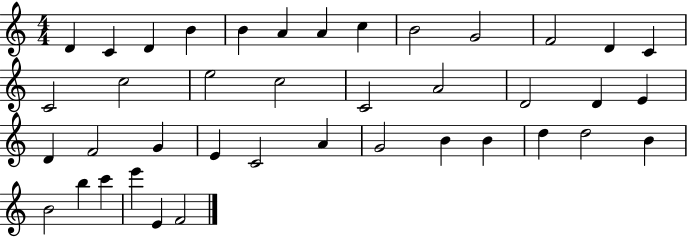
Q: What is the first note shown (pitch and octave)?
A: D4